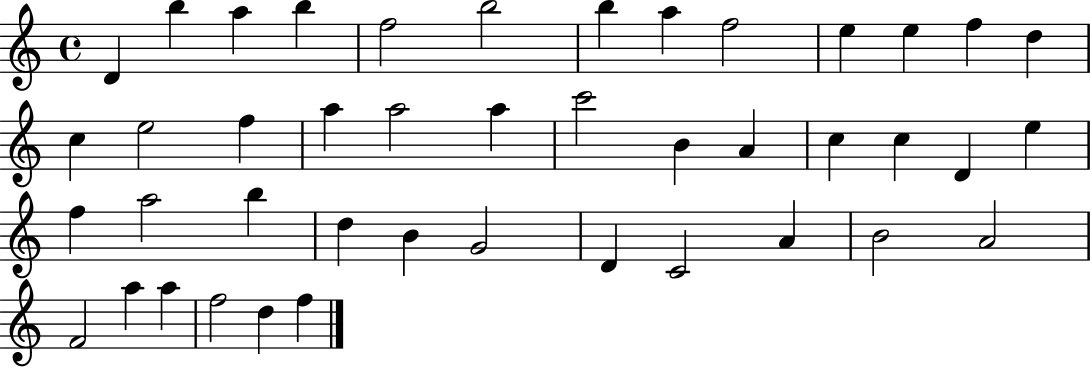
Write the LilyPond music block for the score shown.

{
  \clef treble
  \time 4/4
  \defaultTimeSignature
  \key c \major
  d'4 b''4 a''4 b''4 | f''2 b''2 | b''4 a''4 f''2 | e''4 e''4 f''4 d''4 | \break c''4 e''2 f''4 | a''4 a''2 a''4 | c'''2 b'4 a'4 | c''4 c''4 d'4 e''4 | \break f''4 a''2 b''4 | d''4 b'4 g'2 | d'4 c'2 a'4 | b'2 a'2 | \break f'2 a''4 a''4 | f''2 d''4 f''4 | \bar "|."
}